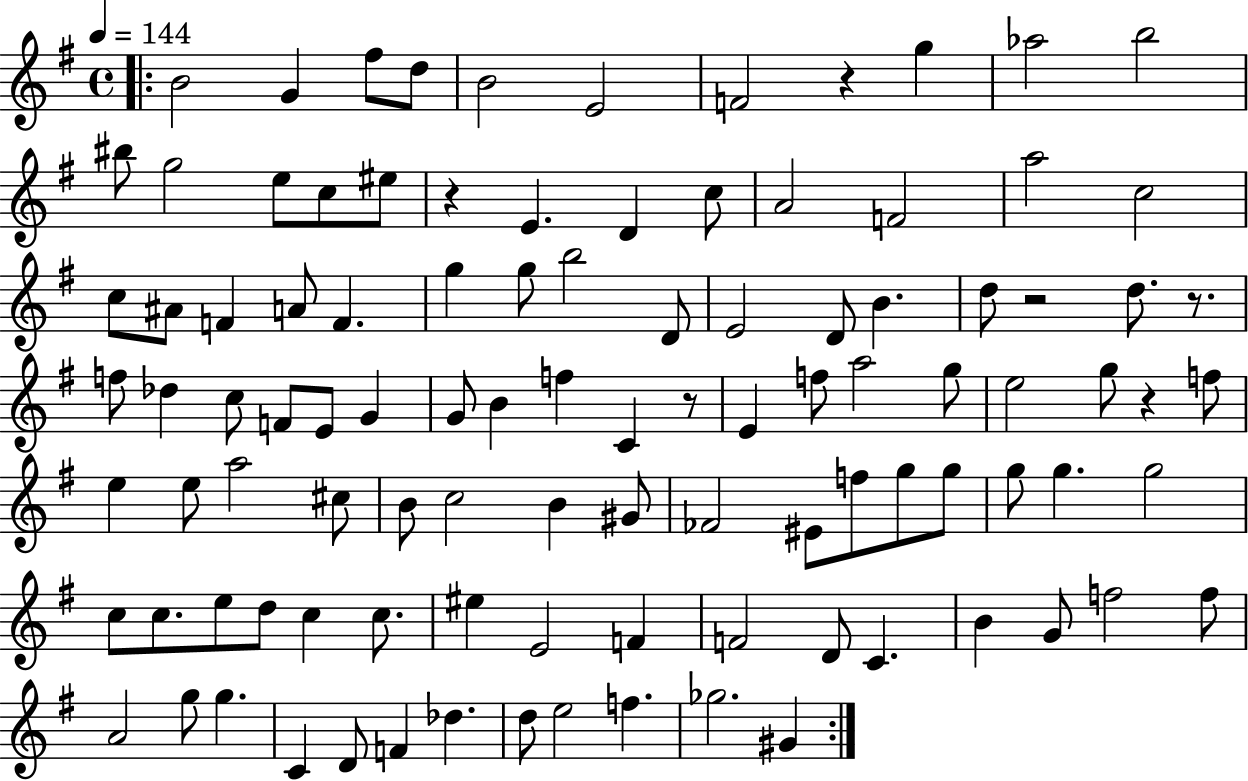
B4/h G4/q F#5/e D5/e B4/h E4/h F4/h R/q G5/q Ab5/h B5/h B#5/e G5/h E5/e C5/e E#5/e R/q E4/q. D4/q C5/e A4/h F4/h A5/h C5/h C5/e A#4/e F4/q A4/e F4/q. G5/q G5/e B5/h D4/e E4/h D4/e B4/q. D5/e R/h D5/e. R/e. F5/e Db5/q C5/e F4/e E4/e G4/q G4/e B4/q F5/q C4/q R/e E4/q F5/e A5/h G5/e E5/h G5/e R/q F5/e E5/q E5/e A5/h C#5/e B4/e C5/h B4/q G#4/e Fb4/h E#4/e F5/e G5/e G5/e G5/e G5/q. G5/h C5/e C5/e. E5/e D5/e C5/q C5/e. E#5/q E4/h F4/q F4/h D4/e C4/q. B4/q G4/e F5/h F5/e A4/h G5/e G5/q. C4/q D4/e F4/q Db5/q. D5/e E5/h F5/q. Gb5/h. G#4/q